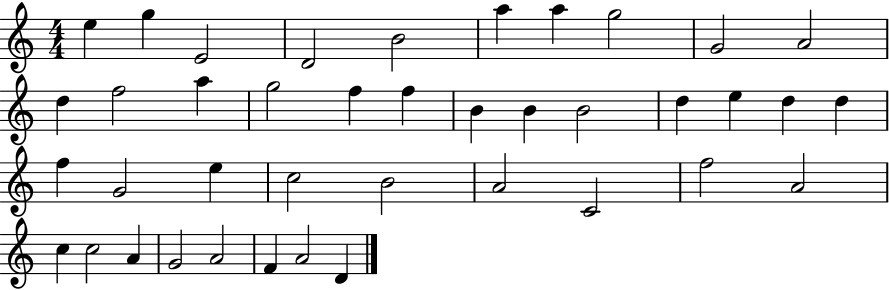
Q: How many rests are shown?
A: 0